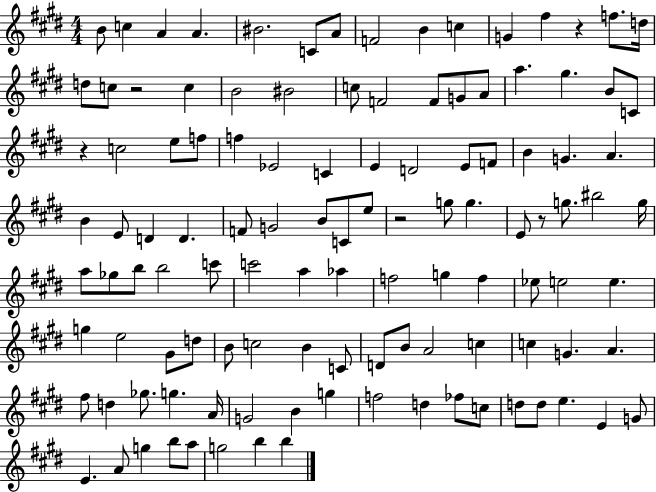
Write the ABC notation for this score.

X:1
T:
M:4/4
L:1/8
K:E
B =c2 A2 A3 | ^B6 =C A | =F4 B2 =c2 | =G2 f2 z2 =f3/2 =d/2 |
=d =c z4 =c2 | B4 ^B4 | =c =F4 =F =G A | a3 g3 B =C |
z2 =c4 e =f | =f2 _E4 =C2 | E2 =D4 E =F | B2 =G3 A3 |
B2 E =D2 =D3 | =F =G4 B =C e | z4 =g =g3 | E z =g3/2 ^b4 =g/2 |
a _g b b4 =c' | =c'4 a2 _a2 | =f4 =g2 =f2 | _e =e4 =e3 |
=g2 e4 ^G =d | B =c4 B2 =C | =D B A4 =c2 | =c2 =G3 A3 |
f =d2 _g3/2 =g3 A/2 | =G4 B2 =g2 | =f4 =d2 _f =c | =d =d e3 E2 =G |
E3 A =g2 b a | =g4 b2 b2 |]